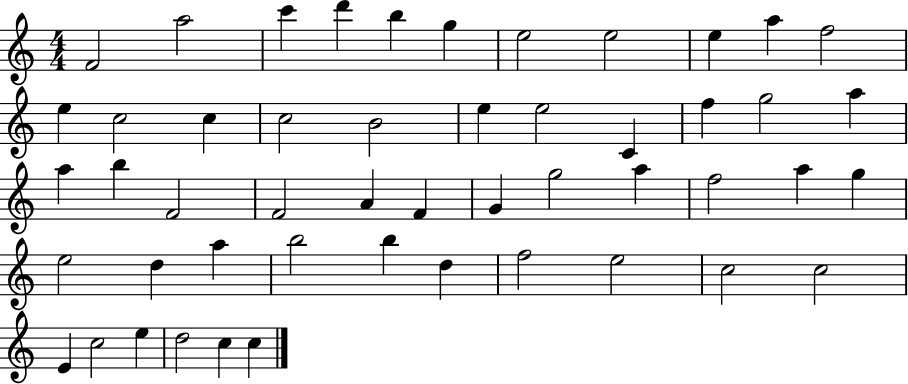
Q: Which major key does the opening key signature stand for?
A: C major